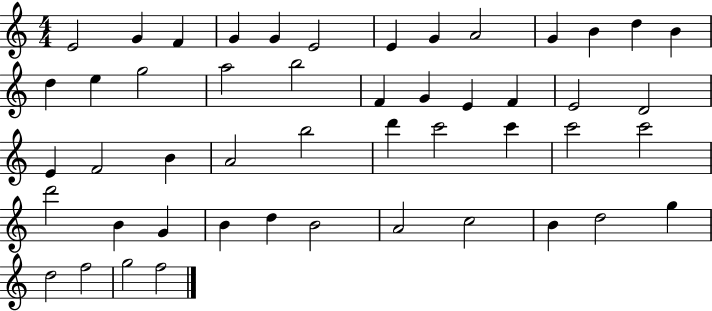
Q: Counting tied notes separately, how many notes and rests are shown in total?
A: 49